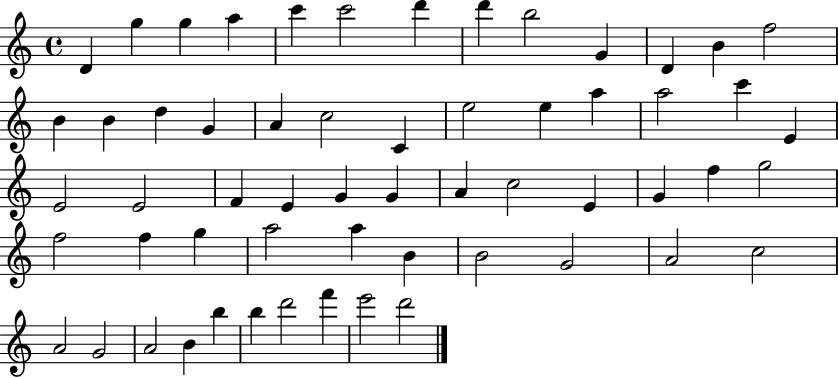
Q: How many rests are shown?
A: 0